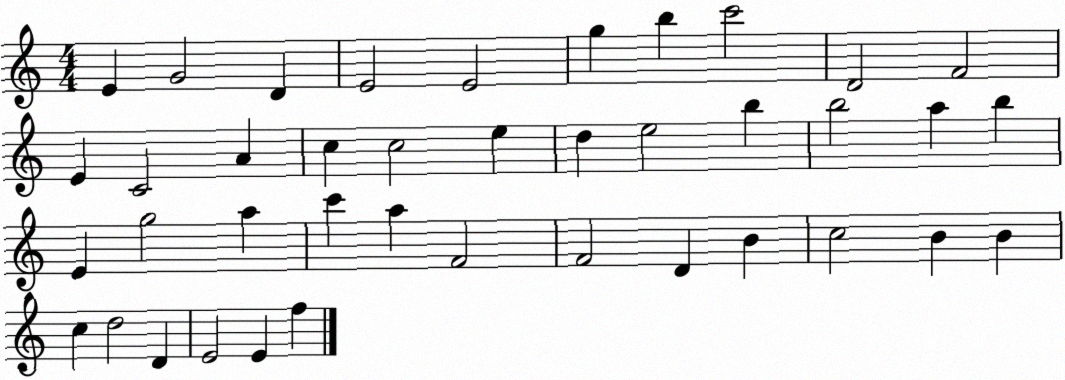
X:1
T:
M:4/4
L:1/8
K:C
E2 G4 D2 | E4 E4 | g2 b2 c'4 | D4 F4 |
E2 C4 A2 | c2 c4 e2 | d2 e4 b2 | b4 a2 b2 |
E2 g4 a2 | c'2 a2 F4 | F4 D2 B2 | c4 B2 B2 |
c2 d4 D2 | E4 E2 f2 |]